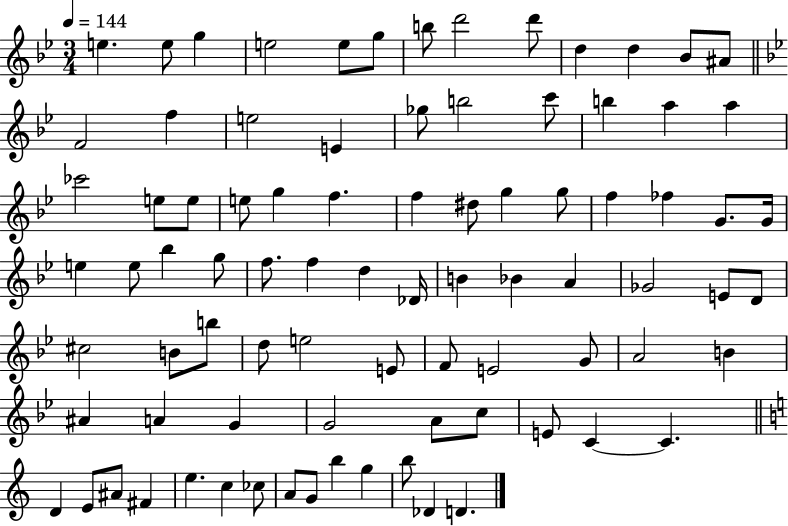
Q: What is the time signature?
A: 3/4